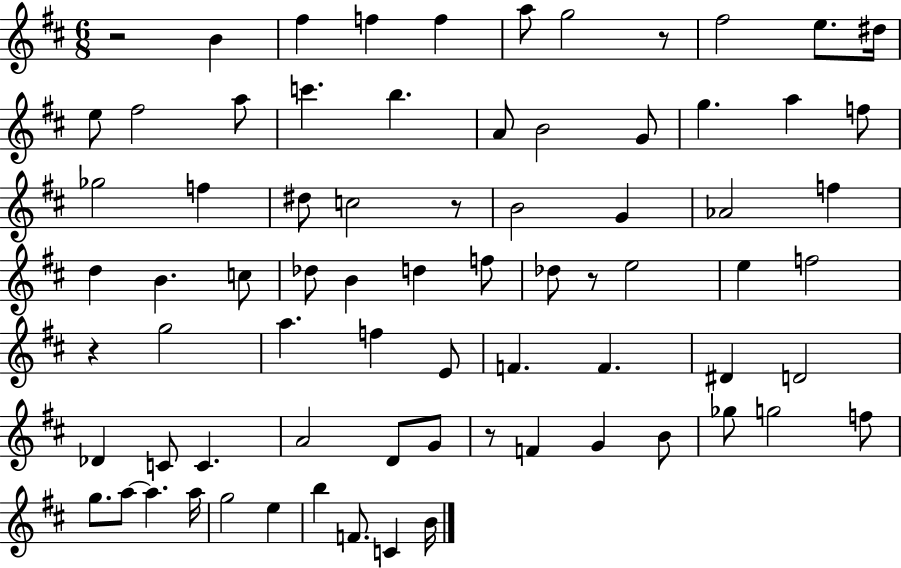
R/h B4/q F#5/q F5/q F5/q A5/e G5/h R/e F#5/h E5/e. D#5/s E5/e F#5/h A5/e C6/q. B5/q. A4/e B4/h G4/e G5/q. A5/q F5/e Gb5/h F5/q D#5/e C5/h R/e B4/h G4/q Ab4/h F5/q D5/q B4/q. C5/e Db5/e B4/q D5/q F5/e Db5/e R/e E5/h E5/q F5/h R/q G5/h A5/q. F5/q E4/e F4/q. F4/q. D#4/q D4/h Db4/q C4/e C4/q. A4/h D4/e G4/e R/e F4/q G4/q B4/e Gb5/e G5/h F5/e G5/e. A5/e A5/q. A5/s G5/h E5/q B5/q F4/e. C4/q B4/s